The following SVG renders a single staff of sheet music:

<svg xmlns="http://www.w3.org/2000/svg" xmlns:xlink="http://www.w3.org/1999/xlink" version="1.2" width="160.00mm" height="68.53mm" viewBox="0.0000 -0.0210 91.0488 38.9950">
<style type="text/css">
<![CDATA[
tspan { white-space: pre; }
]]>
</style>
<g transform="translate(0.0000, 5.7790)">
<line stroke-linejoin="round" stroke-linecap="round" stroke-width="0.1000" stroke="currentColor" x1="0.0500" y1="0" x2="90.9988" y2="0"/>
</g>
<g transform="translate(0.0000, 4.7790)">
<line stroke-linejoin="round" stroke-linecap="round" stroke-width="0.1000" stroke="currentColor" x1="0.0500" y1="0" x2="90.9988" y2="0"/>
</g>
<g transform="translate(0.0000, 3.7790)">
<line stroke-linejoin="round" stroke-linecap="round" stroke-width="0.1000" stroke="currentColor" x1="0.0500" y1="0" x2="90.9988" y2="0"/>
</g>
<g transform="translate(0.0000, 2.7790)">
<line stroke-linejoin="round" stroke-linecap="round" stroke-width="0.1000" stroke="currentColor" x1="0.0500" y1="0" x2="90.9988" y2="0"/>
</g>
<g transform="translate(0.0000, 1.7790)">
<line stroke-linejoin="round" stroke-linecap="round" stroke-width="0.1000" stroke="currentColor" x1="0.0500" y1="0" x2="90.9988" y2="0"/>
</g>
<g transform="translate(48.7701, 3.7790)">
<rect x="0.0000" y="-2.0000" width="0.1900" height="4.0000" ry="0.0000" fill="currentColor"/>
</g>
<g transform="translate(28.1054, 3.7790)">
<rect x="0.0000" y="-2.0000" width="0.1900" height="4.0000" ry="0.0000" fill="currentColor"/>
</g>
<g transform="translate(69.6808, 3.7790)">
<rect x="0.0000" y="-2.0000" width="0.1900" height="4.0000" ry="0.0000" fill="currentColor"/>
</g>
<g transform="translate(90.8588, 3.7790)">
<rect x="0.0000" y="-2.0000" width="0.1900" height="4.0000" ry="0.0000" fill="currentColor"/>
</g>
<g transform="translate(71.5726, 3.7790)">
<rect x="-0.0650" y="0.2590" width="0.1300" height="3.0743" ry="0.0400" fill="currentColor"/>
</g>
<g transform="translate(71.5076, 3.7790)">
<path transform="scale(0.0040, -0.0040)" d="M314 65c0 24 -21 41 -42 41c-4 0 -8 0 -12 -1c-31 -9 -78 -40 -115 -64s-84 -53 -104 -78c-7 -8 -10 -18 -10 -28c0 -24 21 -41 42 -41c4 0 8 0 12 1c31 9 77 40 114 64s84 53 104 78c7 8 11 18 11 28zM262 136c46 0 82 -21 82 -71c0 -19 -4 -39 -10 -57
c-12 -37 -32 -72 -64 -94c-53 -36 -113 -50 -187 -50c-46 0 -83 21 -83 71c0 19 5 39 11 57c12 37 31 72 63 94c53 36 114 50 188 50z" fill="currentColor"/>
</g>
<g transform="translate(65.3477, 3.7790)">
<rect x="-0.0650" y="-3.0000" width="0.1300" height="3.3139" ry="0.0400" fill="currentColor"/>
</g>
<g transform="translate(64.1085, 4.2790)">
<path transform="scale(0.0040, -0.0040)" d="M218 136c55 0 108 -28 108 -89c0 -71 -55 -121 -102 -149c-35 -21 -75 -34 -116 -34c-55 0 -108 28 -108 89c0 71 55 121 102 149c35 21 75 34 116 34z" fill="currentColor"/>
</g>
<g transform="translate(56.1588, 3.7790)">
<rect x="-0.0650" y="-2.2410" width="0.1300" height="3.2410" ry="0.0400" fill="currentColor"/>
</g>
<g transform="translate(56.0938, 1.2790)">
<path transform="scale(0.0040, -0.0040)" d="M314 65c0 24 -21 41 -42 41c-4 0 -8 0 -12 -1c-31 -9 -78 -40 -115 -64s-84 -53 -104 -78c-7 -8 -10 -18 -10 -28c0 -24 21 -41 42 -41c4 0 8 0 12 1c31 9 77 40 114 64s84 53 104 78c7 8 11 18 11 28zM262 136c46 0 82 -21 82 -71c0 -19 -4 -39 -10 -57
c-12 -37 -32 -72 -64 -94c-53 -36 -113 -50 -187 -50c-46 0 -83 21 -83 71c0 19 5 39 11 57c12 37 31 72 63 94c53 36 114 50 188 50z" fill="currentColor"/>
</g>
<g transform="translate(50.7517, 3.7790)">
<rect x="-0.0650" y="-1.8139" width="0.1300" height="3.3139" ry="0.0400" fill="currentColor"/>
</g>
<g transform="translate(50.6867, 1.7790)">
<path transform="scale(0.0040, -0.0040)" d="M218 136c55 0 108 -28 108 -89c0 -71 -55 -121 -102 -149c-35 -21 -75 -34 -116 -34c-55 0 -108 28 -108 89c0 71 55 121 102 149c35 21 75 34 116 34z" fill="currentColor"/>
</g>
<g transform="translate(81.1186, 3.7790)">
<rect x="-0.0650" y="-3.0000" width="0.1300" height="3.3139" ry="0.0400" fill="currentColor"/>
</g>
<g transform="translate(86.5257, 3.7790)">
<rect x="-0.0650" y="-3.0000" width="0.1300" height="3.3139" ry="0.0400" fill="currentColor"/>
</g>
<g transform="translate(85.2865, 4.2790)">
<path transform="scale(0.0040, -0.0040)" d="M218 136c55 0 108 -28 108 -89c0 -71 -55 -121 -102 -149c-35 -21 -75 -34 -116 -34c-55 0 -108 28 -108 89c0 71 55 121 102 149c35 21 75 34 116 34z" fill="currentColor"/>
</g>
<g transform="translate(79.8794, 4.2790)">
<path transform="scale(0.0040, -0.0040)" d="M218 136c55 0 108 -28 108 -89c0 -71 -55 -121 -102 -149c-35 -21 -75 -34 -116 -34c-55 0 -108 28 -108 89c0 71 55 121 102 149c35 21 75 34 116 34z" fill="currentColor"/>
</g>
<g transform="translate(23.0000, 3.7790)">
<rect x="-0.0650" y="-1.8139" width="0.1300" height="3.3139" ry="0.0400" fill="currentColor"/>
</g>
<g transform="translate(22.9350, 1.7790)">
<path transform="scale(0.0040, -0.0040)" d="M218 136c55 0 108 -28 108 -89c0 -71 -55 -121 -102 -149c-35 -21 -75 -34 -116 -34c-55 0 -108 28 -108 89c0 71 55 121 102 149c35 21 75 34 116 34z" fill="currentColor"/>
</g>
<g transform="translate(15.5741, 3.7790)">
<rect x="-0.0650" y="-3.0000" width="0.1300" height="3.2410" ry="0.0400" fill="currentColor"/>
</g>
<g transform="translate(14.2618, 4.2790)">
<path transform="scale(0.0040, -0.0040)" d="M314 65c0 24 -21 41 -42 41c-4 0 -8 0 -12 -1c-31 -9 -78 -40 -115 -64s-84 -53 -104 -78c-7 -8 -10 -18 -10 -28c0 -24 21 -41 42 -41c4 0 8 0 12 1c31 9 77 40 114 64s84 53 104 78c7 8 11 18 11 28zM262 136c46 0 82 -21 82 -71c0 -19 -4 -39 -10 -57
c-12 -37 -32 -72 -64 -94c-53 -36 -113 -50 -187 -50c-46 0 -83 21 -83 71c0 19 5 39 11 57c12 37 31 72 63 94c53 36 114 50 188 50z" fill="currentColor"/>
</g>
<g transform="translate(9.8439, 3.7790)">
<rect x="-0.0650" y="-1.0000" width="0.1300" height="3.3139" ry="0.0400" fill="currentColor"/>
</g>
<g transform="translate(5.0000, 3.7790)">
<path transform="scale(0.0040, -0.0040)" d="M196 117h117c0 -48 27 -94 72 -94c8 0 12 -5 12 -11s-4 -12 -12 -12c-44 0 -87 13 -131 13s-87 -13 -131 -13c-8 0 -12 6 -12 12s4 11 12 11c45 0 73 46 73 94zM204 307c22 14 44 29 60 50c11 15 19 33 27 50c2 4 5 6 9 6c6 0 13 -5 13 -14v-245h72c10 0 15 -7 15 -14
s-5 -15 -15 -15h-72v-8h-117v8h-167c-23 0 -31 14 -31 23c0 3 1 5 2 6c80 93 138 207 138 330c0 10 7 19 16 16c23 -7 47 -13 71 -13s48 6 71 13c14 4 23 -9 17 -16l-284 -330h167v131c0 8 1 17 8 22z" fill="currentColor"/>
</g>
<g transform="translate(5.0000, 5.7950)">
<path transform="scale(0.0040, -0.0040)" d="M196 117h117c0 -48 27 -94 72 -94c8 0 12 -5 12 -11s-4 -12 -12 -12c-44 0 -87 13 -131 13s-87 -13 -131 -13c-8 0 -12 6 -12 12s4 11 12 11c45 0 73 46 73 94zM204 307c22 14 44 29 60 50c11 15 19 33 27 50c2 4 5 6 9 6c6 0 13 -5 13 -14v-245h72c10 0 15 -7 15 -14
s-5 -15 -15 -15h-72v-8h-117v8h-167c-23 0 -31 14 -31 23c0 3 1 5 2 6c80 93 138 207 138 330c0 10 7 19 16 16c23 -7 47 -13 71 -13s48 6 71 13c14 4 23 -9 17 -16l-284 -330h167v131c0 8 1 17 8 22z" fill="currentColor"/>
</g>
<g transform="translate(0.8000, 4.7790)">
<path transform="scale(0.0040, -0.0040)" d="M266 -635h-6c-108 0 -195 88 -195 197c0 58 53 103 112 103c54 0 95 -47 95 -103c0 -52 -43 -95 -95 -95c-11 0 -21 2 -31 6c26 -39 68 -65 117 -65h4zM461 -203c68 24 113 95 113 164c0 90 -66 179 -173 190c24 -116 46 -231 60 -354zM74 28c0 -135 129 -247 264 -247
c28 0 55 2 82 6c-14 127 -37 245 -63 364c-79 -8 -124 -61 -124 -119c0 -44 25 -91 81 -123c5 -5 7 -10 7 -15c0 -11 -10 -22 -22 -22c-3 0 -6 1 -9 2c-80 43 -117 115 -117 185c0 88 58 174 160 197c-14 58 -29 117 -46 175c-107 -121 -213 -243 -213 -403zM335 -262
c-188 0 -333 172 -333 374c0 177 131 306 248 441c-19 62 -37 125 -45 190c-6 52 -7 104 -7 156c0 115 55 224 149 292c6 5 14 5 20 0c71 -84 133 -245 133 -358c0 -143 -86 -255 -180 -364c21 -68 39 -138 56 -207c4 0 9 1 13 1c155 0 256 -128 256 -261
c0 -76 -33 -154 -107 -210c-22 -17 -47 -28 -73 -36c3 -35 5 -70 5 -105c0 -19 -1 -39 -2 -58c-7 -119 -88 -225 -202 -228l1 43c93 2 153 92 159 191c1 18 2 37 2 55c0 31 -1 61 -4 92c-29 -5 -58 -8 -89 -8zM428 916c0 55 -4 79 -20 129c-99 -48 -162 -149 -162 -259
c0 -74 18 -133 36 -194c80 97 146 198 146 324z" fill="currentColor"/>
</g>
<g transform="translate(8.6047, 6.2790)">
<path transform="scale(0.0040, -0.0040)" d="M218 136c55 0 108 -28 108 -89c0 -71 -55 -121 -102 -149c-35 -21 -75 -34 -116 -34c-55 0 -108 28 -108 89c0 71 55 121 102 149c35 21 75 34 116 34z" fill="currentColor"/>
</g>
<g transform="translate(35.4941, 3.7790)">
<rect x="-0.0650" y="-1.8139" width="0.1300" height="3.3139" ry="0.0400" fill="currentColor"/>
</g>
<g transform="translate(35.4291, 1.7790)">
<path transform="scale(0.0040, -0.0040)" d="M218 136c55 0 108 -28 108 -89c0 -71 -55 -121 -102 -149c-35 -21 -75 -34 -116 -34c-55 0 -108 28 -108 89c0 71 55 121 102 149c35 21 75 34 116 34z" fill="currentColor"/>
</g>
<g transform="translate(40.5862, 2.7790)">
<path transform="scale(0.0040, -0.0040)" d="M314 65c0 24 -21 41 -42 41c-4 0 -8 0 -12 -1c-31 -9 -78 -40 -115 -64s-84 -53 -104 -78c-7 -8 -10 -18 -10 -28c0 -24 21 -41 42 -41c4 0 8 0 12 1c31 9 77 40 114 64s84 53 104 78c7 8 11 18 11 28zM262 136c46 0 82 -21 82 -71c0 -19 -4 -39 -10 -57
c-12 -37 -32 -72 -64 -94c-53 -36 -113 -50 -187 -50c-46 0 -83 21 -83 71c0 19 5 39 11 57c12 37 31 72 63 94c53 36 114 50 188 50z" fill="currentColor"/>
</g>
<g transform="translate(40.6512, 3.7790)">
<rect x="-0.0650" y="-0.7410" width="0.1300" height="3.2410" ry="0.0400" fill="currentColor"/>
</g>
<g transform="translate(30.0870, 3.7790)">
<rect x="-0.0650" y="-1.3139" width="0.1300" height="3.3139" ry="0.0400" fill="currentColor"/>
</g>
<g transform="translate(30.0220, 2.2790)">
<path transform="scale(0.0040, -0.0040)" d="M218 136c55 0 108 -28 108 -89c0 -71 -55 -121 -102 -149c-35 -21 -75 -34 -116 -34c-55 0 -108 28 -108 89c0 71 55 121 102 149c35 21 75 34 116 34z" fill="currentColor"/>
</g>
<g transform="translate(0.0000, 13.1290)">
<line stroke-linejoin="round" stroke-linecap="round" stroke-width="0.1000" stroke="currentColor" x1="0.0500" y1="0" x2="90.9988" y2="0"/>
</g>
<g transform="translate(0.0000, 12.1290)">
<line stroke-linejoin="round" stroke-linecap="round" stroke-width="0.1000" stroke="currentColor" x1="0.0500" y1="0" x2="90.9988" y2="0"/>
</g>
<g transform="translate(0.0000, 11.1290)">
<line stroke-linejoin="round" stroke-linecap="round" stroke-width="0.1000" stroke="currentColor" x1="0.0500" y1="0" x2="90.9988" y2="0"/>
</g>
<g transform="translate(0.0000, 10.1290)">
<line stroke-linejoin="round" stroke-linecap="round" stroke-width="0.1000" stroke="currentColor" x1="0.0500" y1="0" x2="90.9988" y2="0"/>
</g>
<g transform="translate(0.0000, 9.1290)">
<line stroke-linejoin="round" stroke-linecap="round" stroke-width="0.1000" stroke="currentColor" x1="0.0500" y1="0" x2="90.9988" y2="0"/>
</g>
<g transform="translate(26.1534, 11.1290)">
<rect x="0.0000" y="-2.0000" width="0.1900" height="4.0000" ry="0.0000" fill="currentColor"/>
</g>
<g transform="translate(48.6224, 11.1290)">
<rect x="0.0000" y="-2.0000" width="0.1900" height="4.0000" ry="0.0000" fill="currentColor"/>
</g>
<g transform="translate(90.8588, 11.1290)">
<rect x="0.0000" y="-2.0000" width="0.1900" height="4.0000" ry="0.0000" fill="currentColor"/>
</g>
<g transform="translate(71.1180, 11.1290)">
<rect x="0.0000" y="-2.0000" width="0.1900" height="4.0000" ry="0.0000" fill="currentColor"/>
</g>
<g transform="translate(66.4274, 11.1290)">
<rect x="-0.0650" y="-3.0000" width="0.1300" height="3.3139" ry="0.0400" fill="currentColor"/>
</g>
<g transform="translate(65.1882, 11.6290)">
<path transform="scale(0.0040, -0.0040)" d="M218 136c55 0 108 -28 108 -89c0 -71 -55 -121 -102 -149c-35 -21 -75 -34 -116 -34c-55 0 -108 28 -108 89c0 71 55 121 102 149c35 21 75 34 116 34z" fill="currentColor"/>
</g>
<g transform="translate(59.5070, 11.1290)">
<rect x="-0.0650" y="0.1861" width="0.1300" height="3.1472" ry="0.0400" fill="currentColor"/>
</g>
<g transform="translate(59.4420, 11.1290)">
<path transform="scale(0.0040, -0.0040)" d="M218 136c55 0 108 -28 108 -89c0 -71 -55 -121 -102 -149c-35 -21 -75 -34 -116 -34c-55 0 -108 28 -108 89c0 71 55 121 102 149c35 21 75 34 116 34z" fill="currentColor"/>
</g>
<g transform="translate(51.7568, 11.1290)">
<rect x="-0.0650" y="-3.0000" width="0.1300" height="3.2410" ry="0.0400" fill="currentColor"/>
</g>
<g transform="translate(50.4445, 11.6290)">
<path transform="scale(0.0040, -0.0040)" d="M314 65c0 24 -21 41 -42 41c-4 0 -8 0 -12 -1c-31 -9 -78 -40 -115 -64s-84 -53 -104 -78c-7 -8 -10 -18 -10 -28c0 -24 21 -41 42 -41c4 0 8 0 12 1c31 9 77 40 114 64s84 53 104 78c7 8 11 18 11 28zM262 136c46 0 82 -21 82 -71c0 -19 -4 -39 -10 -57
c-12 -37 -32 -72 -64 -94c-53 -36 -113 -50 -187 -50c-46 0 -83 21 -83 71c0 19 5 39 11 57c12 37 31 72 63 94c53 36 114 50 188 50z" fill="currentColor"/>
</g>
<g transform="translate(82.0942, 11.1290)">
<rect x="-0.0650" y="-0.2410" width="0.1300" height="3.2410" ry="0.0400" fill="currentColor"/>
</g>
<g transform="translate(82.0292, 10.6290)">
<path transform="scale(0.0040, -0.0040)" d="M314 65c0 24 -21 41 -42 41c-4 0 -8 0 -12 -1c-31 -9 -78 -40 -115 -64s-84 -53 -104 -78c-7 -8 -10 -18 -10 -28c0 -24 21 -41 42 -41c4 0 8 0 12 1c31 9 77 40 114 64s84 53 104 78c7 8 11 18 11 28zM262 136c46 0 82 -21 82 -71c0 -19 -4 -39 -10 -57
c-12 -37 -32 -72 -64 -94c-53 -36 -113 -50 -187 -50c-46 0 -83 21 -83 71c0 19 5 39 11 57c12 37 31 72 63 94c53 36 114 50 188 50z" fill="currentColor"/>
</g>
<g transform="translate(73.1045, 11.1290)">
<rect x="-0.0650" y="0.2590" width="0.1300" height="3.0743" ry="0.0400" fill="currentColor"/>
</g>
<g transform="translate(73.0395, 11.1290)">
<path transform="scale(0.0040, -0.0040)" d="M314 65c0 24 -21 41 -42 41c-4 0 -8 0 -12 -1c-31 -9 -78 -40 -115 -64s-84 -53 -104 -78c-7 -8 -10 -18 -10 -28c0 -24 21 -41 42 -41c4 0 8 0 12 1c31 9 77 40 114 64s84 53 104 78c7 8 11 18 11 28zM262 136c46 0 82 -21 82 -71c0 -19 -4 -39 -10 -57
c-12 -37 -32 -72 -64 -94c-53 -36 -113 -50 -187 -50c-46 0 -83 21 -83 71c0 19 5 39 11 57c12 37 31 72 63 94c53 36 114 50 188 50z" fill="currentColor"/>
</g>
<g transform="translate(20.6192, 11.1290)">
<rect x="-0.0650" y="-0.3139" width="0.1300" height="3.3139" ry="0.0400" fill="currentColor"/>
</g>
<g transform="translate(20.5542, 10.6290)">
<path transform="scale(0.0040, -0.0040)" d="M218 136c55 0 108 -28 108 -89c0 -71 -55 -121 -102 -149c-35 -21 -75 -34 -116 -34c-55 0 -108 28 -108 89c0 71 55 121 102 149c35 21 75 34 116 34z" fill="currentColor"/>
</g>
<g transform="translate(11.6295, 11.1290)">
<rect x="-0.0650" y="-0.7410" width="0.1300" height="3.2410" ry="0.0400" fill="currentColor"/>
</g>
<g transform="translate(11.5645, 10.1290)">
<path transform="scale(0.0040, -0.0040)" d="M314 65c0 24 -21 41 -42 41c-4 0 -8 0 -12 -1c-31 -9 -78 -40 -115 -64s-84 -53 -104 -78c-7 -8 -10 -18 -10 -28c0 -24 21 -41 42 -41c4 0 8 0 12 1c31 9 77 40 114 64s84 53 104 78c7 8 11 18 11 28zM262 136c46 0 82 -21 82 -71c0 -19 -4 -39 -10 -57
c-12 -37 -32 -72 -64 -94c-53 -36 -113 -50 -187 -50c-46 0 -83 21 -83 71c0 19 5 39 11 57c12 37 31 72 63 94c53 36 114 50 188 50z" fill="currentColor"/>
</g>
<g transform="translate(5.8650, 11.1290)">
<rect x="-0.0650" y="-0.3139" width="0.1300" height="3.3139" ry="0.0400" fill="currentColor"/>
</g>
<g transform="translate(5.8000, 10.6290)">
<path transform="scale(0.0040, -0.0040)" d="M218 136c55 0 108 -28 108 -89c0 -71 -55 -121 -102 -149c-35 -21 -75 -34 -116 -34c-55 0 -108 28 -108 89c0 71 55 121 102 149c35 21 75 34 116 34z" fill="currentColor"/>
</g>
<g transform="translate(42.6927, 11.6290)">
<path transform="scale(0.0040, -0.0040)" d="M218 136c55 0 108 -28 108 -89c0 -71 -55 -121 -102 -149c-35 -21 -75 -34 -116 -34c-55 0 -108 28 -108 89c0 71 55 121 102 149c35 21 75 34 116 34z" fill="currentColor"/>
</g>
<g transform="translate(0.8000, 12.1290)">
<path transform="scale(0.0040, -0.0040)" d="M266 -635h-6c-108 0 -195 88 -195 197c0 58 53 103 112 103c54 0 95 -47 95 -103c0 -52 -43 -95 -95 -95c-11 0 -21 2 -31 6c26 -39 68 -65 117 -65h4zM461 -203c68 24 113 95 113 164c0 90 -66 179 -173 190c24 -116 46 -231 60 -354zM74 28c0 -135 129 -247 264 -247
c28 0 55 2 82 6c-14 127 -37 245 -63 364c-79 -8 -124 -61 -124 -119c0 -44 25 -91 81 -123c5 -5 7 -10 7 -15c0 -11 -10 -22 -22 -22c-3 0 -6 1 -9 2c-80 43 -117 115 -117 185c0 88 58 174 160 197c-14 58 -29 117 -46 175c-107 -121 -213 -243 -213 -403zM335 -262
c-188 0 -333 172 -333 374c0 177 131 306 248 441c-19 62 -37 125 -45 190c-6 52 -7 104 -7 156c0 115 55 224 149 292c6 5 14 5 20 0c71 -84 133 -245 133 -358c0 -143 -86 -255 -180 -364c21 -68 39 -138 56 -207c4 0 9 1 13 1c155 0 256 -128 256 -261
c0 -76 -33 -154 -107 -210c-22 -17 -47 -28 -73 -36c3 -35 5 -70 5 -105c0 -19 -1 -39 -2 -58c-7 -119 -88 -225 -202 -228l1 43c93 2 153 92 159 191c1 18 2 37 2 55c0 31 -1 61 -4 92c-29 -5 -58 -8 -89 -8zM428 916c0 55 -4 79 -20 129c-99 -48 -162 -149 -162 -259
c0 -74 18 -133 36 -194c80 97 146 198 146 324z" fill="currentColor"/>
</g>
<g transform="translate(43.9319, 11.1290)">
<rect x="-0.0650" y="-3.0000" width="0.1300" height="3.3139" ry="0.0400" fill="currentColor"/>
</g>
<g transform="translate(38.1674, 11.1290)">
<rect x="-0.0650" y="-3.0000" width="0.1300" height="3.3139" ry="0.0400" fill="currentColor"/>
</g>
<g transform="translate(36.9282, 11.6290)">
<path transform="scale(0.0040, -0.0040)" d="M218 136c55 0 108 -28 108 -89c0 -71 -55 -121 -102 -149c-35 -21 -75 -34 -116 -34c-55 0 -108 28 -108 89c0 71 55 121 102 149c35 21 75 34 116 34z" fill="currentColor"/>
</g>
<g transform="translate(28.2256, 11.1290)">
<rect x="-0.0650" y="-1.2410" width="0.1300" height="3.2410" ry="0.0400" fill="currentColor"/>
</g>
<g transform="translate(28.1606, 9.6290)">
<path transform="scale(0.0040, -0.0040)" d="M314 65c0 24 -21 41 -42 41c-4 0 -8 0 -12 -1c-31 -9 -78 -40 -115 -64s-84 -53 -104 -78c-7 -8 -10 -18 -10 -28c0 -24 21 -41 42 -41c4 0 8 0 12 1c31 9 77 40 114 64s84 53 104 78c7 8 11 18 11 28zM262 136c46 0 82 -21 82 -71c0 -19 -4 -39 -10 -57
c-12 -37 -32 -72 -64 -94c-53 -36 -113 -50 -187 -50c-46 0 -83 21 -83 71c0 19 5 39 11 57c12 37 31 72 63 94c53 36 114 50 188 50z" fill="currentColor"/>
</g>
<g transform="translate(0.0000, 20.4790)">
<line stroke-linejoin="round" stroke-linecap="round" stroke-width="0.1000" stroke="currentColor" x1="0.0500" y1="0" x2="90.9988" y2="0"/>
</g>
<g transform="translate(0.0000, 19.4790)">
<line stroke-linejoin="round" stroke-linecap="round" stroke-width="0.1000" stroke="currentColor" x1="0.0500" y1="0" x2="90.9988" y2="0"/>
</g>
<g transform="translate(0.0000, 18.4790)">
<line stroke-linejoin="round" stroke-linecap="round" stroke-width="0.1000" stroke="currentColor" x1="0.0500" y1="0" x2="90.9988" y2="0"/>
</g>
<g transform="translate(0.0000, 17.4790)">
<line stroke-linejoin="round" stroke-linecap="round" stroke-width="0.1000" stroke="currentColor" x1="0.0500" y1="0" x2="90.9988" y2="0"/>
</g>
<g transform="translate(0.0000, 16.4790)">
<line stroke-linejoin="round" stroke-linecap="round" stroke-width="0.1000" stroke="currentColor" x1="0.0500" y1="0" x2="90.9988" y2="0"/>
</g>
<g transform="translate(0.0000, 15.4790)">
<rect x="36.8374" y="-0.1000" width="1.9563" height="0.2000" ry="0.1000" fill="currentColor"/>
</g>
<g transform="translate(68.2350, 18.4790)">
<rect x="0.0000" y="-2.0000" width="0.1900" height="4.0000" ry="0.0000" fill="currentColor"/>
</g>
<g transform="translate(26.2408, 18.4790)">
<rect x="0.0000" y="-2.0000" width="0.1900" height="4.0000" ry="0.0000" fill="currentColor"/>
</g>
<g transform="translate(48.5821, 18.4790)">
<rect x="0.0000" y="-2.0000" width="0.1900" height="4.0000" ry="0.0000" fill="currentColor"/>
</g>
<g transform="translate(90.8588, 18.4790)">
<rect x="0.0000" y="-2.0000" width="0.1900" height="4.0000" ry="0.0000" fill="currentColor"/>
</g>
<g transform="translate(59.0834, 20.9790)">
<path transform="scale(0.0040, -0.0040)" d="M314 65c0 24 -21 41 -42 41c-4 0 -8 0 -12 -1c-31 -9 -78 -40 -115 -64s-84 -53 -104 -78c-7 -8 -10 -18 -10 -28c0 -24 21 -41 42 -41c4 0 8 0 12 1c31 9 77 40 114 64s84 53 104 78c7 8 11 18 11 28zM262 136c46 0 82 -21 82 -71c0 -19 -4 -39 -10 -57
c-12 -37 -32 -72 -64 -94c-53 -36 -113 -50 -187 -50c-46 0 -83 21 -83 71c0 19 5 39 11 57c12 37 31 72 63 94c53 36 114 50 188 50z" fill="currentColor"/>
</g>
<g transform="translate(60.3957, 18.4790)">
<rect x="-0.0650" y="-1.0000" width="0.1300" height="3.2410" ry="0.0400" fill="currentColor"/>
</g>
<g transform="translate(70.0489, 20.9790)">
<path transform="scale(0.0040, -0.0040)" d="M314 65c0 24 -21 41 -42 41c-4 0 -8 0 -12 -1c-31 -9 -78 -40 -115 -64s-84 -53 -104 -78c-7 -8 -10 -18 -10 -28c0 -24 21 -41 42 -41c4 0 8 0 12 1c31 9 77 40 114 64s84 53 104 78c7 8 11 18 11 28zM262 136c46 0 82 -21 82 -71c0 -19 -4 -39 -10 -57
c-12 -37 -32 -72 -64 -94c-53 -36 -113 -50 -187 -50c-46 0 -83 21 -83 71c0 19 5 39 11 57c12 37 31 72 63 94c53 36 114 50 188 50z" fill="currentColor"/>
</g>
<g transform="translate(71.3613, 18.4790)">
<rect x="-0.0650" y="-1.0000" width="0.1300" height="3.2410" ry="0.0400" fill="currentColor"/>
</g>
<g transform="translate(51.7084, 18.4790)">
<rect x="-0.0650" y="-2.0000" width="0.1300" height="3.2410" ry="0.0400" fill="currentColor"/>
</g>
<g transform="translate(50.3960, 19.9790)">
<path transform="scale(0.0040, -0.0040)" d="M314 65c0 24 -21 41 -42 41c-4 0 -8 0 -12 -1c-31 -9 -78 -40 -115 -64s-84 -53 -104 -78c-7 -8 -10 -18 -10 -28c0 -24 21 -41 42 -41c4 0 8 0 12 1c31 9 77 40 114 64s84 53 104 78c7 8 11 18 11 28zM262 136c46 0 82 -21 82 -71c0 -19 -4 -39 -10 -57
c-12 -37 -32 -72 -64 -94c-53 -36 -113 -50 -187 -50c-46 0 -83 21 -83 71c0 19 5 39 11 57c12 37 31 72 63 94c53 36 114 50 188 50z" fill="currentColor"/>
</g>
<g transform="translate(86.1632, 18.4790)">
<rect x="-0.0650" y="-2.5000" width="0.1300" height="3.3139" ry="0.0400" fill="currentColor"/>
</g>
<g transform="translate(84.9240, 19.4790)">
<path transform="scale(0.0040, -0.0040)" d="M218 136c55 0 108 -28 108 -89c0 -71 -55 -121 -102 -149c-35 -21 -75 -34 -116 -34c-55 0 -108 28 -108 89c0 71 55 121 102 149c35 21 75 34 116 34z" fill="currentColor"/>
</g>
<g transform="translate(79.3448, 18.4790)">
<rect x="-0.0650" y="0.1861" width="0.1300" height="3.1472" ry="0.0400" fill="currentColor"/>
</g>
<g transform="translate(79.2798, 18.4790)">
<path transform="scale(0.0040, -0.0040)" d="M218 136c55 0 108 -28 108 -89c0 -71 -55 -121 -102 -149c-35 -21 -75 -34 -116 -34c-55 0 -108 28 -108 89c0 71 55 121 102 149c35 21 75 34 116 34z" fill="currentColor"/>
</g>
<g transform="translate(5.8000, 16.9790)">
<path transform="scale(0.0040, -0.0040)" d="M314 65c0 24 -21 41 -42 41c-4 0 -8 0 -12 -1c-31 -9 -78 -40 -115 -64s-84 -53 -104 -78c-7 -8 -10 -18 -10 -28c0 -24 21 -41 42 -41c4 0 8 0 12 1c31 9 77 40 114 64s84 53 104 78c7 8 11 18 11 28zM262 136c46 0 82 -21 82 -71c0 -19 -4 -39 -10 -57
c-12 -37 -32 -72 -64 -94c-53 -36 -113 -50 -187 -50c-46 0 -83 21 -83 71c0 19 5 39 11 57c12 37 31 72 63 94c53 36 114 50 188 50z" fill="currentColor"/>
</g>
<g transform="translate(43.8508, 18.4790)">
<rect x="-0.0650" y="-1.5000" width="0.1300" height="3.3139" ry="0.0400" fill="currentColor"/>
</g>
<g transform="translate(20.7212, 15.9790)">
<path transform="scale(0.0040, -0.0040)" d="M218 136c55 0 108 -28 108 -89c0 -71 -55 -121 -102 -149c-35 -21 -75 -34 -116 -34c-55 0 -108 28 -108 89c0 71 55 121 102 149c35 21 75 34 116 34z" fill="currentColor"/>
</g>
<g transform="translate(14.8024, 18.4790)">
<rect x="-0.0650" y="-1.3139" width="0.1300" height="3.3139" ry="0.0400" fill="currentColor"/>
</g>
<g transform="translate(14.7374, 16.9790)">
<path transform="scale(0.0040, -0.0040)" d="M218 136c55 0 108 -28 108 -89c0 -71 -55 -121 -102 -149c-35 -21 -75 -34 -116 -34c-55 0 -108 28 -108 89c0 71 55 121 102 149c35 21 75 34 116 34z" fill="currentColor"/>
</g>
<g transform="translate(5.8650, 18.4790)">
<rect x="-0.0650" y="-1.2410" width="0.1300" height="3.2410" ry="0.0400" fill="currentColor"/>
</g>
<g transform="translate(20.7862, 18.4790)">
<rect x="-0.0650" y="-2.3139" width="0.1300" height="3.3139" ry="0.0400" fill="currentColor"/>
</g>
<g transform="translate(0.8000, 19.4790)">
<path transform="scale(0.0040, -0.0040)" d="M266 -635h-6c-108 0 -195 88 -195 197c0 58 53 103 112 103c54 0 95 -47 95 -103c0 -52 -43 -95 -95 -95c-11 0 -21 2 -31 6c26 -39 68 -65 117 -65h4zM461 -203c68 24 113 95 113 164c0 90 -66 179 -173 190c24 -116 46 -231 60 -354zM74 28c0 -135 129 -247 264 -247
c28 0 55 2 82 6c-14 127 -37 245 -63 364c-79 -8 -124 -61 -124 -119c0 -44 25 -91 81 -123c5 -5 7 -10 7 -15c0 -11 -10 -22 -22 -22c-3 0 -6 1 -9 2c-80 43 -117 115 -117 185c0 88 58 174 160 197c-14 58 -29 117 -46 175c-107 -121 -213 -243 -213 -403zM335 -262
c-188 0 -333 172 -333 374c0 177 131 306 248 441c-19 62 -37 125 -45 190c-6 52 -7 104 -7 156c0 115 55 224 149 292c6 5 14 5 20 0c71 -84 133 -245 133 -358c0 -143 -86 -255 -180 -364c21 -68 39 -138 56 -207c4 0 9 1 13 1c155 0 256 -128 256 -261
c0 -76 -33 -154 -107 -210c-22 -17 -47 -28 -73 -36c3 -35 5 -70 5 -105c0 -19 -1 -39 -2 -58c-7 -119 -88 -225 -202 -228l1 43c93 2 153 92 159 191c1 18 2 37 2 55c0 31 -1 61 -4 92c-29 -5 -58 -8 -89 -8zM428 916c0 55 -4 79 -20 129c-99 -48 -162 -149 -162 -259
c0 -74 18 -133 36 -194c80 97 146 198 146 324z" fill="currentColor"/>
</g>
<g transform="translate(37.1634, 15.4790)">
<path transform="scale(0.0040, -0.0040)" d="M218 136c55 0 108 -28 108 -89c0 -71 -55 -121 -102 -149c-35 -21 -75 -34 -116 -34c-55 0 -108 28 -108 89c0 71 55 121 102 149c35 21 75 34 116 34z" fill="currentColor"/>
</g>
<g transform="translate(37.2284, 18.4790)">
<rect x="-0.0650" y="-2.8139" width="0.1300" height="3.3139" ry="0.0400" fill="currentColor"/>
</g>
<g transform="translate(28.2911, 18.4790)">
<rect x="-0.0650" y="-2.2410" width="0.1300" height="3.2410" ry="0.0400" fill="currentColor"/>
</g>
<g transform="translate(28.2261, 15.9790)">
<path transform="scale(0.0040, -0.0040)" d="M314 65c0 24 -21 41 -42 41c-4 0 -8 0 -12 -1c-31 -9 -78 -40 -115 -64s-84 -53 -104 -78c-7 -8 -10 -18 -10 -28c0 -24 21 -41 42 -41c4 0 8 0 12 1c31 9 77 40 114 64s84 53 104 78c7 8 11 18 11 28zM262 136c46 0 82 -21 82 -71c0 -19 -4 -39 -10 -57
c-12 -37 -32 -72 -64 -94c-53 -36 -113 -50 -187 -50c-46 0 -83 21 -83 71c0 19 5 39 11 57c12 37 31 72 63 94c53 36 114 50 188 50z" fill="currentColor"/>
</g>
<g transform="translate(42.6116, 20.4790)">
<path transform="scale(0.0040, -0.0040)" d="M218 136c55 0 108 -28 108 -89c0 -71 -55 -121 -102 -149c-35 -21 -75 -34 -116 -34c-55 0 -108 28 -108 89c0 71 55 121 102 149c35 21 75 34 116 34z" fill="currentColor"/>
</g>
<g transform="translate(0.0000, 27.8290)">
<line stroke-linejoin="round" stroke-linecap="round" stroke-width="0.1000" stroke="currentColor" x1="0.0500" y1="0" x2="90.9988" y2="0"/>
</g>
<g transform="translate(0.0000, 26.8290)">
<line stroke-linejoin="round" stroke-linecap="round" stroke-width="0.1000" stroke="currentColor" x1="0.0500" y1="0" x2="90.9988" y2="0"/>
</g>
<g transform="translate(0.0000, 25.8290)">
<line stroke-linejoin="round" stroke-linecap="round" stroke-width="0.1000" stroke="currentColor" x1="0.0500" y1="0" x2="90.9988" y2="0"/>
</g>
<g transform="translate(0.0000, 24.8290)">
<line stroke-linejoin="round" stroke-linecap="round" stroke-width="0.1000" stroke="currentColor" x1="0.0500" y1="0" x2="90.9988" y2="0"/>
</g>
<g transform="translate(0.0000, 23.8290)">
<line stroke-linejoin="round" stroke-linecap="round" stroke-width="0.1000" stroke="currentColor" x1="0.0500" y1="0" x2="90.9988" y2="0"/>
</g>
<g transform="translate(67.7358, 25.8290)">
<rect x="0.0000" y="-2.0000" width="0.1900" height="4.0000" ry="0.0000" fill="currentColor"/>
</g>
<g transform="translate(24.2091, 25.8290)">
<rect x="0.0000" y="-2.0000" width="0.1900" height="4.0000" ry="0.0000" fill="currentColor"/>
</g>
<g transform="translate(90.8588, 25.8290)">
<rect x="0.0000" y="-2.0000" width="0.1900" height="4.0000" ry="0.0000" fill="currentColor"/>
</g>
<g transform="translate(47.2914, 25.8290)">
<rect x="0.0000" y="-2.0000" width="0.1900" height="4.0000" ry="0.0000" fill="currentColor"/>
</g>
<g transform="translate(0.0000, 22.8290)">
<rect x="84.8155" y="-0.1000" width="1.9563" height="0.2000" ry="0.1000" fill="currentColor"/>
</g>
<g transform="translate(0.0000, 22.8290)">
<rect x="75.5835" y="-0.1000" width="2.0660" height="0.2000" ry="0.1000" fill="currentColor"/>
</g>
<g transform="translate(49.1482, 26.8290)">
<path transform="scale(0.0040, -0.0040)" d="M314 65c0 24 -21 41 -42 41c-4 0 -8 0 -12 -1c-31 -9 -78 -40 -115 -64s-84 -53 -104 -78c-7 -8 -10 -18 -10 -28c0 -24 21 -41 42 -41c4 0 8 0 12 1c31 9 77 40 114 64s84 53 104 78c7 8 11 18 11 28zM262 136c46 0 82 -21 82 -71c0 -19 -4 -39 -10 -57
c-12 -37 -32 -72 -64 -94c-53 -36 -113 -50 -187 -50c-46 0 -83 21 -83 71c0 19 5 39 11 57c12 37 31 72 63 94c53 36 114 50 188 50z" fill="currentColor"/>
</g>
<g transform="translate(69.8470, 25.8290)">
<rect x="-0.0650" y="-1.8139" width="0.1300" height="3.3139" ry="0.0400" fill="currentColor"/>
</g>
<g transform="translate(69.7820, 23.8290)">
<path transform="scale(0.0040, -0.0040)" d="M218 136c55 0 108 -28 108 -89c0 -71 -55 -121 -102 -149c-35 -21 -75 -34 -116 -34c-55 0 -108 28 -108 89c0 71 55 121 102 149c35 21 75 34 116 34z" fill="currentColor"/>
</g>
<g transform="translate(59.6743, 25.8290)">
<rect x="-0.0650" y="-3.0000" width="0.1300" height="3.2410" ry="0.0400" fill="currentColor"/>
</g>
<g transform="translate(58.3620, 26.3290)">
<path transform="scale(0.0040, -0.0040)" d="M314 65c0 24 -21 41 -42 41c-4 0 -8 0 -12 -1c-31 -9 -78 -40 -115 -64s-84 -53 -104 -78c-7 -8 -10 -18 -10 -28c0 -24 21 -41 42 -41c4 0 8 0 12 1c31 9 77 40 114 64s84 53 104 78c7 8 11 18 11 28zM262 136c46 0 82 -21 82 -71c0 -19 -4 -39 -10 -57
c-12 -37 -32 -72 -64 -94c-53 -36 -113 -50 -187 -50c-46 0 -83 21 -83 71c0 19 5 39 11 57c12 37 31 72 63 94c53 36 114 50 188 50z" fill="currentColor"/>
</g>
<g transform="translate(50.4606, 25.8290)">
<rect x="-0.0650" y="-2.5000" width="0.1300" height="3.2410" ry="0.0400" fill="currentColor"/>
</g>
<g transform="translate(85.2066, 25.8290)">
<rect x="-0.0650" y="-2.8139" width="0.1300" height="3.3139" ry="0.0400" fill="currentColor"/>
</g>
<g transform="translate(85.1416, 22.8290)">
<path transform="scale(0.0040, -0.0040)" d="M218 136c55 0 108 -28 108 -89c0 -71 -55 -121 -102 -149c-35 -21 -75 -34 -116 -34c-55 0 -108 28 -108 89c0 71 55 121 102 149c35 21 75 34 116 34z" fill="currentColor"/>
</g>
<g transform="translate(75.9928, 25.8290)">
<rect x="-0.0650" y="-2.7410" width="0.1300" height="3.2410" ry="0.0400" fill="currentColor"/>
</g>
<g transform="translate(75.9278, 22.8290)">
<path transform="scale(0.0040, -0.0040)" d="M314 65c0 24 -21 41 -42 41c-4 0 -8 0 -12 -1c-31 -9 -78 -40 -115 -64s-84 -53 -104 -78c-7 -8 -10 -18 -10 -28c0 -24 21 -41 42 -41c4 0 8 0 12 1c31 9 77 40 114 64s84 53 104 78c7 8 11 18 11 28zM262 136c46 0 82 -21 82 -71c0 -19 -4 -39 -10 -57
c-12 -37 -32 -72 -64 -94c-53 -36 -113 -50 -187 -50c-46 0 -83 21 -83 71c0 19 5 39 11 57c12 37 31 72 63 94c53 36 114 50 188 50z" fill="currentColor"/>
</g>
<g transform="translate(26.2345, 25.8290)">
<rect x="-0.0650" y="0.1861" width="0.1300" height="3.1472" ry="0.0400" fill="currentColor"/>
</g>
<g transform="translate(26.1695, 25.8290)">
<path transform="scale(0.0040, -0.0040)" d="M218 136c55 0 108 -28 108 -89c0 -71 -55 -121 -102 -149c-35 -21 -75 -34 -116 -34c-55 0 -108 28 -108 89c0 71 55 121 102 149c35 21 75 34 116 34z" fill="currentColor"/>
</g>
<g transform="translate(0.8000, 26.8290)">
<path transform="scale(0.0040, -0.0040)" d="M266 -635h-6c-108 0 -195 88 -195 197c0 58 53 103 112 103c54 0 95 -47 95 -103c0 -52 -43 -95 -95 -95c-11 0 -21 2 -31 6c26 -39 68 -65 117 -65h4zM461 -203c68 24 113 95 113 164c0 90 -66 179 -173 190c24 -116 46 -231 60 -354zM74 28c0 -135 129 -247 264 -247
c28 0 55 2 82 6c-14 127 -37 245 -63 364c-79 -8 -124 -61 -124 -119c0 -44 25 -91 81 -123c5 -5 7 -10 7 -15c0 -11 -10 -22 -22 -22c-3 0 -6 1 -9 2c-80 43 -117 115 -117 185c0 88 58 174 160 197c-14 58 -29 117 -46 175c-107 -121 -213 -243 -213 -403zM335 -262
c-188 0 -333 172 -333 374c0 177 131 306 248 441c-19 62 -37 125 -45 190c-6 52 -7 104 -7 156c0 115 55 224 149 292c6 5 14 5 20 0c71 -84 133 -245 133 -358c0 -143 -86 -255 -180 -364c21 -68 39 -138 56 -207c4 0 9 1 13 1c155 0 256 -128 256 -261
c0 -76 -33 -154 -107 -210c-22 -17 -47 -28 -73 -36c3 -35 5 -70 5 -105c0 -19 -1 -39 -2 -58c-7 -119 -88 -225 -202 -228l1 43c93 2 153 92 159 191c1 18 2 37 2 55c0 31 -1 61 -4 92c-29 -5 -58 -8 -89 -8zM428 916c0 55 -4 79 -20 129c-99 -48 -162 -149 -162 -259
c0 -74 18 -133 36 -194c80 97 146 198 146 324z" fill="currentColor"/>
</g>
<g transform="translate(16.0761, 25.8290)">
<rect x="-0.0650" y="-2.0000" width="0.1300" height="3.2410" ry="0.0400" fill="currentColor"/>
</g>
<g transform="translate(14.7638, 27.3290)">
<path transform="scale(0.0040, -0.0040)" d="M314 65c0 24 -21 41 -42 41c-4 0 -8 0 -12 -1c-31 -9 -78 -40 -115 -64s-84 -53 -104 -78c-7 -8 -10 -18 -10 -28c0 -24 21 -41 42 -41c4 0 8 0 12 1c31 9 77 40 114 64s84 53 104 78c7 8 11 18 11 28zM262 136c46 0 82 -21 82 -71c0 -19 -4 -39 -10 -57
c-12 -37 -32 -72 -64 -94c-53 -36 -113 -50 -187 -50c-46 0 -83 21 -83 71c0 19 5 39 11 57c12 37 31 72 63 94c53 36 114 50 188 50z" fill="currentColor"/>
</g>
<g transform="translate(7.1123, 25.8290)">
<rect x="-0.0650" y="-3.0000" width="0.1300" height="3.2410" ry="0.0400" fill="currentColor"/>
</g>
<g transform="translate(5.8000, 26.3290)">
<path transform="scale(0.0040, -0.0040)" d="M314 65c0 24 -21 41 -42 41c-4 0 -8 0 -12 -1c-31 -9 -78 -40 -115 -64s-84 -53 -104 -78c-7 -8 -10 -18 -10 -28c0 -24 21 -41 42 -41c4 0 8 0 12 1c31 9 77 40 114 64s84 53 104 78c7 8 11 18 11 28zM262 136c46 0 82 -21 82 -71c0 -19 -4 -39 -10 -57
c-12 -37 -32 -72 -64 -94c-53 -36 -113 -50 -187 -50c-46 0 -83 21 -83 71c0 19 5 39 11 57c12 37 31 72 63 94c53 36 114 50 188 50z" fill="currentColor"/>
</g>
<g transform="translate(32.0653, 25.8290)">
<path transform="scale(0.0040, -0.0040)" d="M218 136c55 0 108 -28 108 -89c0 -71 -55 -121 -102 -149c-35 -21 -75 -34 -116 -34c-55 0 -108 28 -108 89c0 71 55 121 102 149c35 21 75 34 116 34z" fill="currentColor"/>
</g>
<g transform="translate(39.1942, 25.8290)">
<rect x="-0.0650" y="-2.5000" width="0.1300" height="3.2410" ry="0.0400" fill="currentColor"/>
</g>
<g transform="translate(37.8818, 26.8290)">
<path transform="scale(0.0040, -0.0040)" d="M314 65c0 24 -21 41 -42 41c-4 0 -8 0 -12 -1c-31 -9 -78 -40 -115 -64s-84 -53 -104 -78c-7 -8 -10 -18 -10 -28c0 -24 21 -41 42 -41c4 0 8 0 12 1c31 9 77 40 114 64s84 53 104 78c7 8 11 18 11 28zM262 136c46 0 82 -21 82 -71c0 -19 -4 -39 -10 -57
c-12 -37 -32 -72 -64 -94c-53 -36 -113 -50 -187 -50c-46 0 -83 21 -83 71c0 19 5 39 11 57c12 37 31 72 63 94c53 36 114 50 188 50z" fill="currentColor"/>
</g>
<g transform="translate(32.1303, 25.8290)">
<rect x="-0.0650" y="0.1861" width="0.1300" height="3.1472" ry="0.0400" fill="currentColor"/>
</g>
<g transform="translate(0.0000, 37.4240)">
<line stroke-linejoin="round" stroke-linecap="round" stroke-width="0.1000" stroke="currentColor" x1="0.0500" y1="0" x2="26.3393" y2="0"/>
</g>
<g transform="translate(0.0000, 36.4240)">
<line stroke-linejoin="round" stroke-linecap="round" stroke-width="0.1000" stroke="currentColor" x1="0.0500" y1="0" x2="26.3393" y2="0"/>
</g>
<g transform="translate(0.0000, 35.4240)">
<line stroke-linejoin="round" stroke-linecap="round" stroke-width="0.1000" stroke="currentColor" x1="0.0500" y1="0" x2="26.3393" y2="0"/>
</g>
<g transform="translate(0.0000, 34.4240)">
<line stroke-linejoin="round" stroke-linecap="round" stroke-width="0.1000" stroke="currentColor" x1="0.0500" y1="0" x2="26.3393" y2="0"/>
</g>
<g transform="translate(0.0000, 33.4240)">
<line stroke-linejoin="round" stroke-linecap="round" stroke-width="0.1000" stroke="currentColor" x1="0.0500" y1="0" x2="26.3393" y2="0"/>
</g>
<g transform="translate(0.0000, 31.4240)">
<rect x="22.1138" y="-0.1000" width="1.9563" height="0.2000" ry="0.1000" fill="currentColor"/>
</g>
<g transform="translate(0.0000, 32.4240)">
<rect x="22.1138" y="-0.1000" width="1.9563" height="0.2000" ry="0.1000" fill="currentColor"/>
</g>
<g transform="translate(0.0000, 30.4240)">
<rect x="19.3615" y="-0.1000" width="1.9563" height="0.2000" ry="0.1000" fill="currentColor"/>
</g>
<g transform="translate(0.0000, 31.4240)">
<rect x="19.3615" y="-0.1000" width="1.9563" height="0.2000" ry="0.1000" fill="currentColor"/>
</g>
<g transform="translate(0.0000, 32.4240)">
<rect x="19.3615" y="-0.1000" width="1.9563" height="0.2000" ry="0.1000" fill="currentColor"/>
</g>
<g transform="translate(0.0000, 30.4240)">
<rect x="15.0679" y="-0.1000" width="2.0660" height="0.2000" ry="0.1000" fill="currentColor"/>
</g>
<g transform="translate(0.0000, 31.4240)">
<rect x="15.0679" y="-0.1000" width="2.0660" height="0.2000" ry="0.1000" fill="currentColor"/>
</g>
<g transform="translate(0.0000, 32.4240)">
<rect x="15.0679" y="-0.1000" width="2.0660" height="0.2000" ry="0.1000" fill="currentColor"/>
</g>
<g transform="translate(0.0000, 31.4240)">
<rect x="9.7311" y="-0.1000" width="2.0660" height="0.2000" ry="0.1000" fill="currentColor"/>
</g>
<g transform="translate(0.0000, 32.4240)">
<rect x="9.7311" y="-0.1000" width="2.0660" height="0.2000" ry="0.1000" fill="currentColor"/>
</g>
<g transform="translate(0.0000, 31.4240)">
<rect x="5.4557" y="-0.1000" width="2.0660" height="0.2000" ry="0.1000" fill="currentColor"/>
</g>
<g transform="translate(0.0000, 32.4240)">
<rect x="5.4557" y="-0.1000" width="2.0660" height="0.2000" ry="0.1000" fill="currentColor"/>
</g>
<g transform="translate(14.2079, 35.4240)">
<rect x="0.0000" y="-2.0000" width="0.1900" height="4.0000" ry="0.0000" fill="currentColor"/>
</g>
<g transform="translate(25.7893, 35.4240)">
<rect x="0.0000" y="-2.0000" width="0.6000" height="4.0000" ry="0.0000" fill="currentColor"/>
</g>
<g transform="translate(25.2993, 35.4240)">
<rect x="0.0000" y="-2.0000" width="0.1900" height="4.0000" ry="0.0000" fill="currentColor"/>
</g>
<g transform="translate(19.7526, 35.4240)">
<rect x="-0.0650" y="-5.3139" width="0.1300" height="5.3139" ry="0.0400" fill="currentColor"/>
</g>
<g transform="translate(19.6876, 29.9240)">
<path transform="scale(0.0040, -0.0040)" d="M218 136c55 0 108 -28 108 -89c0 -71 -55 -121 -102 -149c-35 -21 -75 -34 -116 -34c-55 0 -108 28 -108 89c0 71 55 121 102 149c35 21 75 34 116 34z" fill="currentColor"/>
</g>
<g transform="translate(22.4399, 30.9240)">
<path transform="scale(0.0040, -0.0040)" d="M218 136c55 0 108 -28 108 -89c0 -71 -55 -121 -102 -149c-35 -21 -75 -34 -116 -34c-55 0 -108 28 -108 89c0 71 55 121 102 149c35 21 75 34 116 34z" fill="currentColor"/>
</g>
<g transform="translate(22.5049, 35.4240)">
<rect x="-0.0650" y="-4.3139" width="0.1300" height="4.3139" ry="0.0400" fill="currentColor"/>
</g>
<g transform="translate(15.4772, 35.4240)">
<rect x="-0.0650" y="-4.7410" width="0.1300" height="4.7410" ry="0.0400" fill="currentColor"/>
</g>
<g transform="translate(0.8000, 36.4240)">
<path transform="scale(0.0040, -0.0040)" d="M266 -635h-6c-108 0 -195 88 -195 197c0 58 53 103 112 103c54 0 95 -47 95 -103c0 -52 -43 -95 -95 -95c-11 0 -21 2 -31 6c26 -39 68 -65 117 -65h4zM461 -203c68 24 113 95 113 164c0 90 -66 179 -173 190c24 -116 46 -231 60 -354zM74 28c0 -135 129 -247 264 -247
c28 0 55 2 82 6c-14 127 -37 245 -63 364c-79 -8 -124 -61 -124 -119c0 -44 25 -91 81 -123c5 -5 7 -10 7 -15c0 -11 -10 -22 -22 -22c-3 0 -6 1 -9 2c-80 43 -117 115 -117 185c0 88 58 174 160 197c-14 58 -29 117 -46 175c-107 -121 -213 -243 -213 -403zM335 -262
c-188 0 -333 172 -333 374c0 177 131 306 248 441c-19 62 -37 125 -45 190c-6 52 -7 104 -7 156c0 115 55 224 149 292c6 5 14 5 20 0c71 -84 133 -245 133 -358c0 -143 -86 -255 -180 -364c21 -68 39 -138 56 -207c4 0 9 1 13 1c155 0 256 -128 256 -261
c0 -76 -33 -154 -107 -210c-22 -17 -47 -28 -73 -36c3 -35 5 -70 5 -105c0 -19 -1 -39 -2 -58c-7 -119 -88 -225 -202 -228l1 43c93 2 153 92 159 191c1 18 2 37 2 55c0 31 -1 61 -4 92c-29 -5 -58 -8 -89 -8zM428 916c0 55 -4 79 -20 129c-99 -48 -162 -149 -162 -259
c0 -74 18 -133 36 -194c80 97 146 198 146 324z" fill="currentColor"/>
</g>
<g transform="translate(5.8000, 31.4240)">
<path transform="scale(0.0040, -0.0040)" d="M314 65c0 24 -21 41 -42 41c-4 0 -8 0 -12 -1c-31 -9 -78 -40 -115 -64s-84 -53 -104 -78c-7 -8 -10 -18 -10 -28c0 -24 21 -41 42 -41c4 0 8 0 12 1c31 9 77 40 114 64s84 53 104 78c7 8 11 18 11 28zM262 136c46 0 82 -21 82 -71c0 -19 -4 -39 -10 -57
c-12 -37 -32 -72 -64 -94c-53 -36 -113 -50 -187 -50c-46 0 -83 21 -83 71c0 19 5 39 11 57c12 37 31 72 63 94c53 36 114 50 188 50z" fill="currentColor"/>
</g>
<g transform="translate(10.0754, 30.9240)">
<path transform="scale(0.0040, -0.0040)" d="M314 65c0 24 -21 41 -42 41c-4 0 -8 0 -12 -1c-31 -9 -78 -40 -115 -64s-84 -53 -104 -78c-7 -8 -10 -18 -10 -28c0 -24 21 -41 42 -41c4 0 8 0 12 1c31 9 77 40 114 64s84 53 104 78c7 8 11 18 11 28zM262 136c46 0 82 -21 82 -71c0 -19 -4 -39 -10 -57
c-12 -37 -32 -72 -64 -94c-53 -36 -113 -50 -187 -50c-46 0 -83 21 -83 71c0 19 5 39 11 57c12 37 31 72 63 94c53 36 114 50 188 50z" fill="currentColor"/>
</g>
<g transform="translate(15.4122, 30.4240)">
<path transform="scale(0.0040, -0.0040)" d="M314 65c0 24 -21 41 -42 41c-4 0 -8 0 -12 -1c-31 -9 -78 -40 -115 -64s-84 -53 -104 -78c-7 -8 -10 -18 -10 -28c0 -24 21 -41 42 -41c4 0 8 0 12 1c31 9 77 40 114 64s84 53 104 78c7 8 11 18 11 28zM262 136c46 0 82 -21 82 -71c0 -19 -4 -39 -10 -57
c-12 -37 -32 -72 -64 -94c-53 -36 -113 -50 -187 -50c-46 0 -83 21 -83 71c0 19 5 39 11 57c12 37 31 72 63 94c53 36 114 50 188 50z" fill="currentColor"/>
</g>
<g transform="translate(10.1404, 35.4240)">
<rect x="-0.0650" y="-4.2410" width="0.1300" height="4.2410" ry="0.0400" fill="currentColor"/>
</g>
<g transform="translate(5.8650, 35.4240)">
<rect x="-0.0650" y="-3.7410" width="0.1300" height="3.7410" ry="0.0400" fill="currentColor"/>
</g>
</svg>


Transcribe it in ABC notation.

X:1
T:
M:4/4
L:1/8
K:C
D2 A4 f2 | e2 f2 d4 | f2 g4 A2 | B4 A2 A2 |
c2 d4 c2 | e4 A2 A2 | A4 B2 A2 | B4 c4 |
e4 e2 g2 | g4 a2 E2 | F4 D4 | D4 B2 G2 |
A4 F4 | B2 B2 G4 | G4 A4 | f2 a4 a2 |
c'4 d'4 | e'4 f'2 d'2 |]